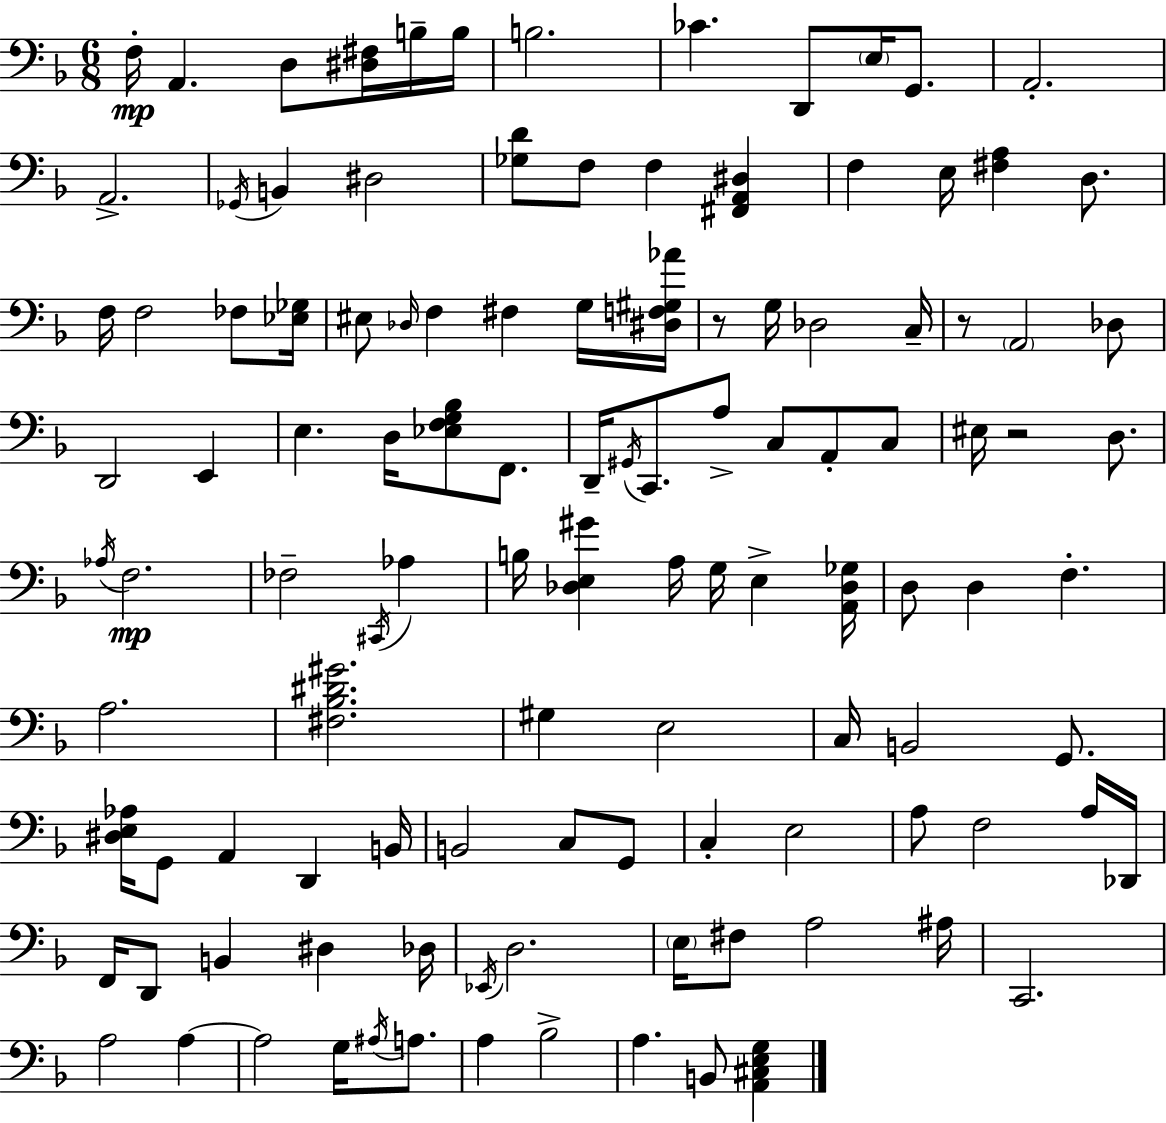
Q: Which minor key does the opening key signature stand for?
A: D minor